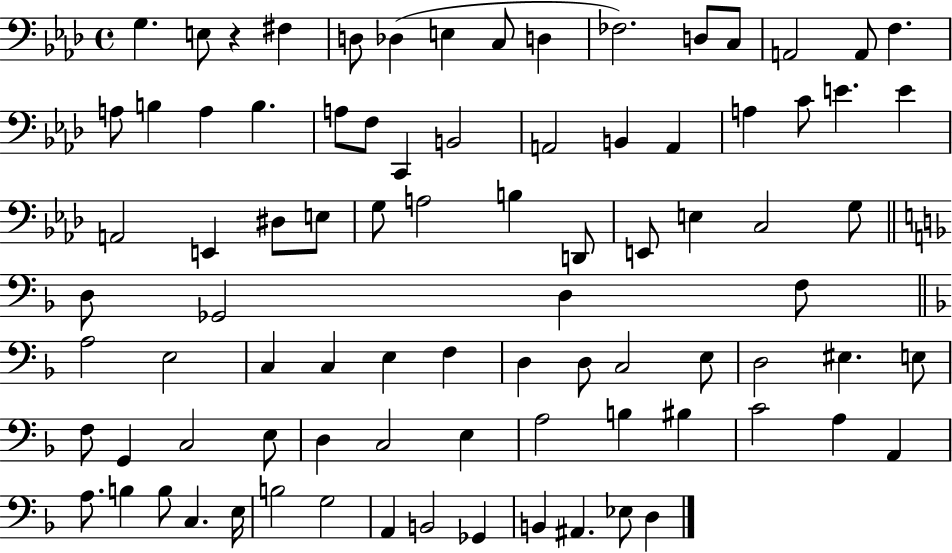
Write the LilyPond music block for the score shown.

{
  \clef bass
  \time 4/4
  \defaultTimeSignature
  \key aes \major
  g4. e8 r4 fis4 | d8 des4( e4 c8 d4 | fes2.) d8 c8 | a,2 a,8 f4. | \break a8 b4 a4 b4. | a8 f8 c,4 b,2 | a,2 b,4 a,4 | a4 c'8 e'4. e'4 | \break a,2 e,4 dis8 e8 | g8 a2 b4 d,8 | e,8 e4 c2 g8 | \bar "||" \break \key d \minor d8 ges,2 d4 f8 | \bar "||" \break \key f \major a2 e2 | c4 c4 e4 f4 | d4 d8 c2 e8 | d2 eis4. e8 | \break f8 g,4 c2 e8 | d4 c2 e4 | a2 b4 bis4 | c'2 a4 a,4 | \break a8. b4 b8 c4. e16 | b2 g2 | a,4 b,2 ges,4 | b,4 ais,4. ees8 d4 | \break \bar "|."
}